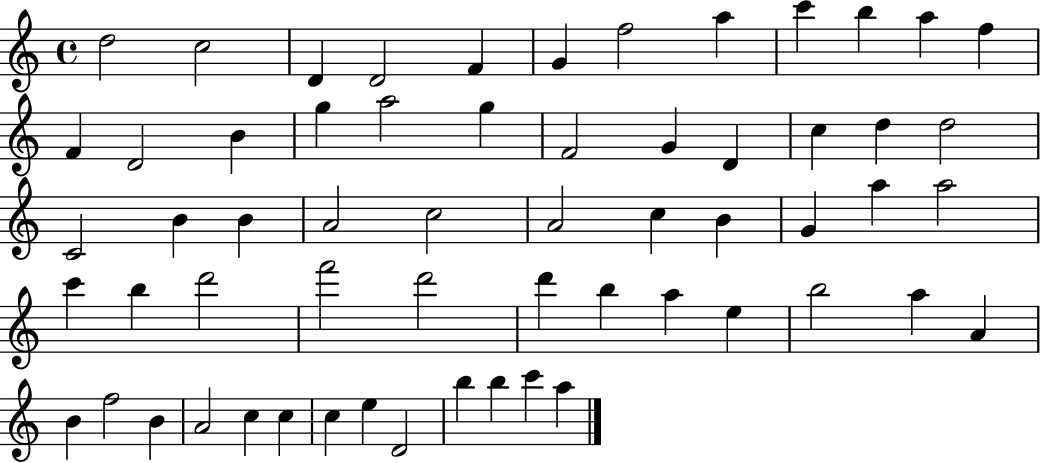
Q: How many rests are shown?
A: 0